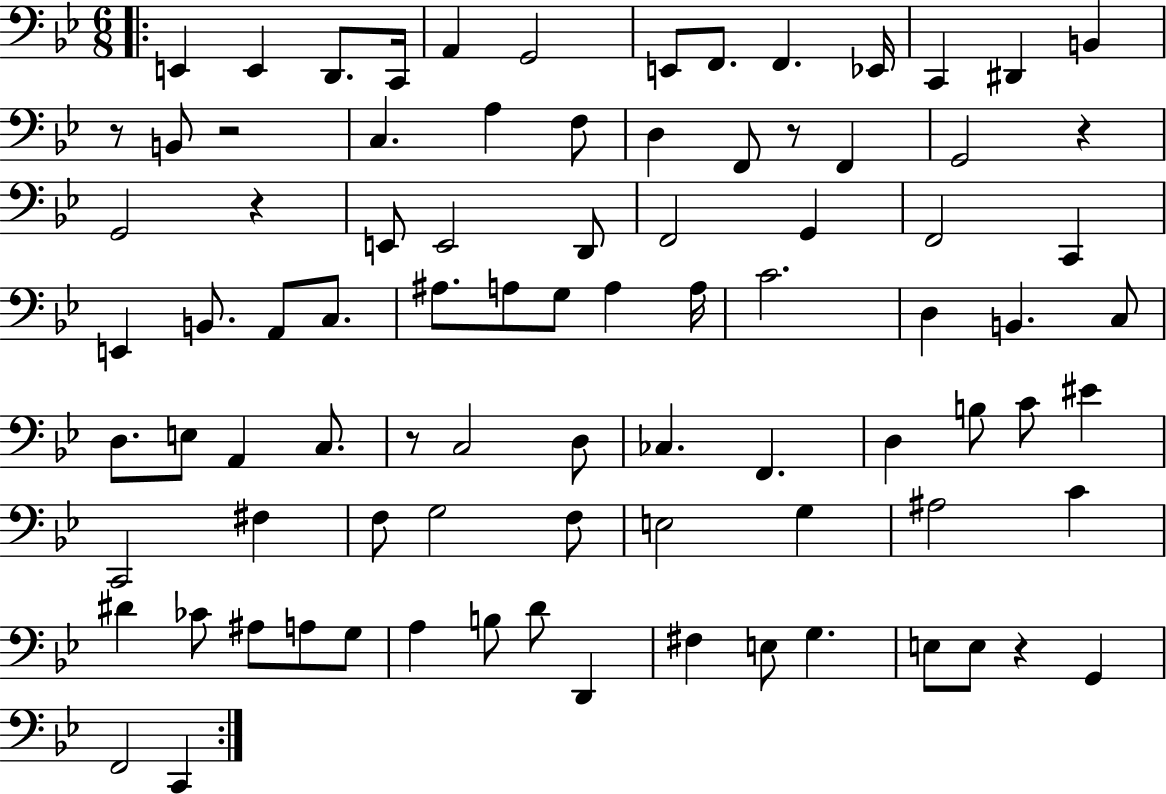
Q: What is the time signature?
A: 6/8